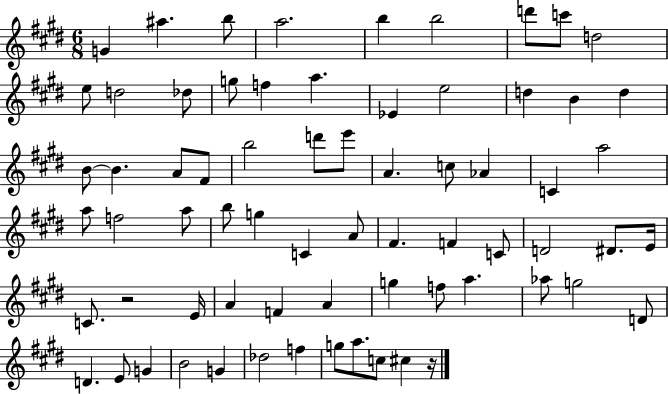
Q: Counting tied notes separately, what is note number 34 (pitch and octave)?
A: F5